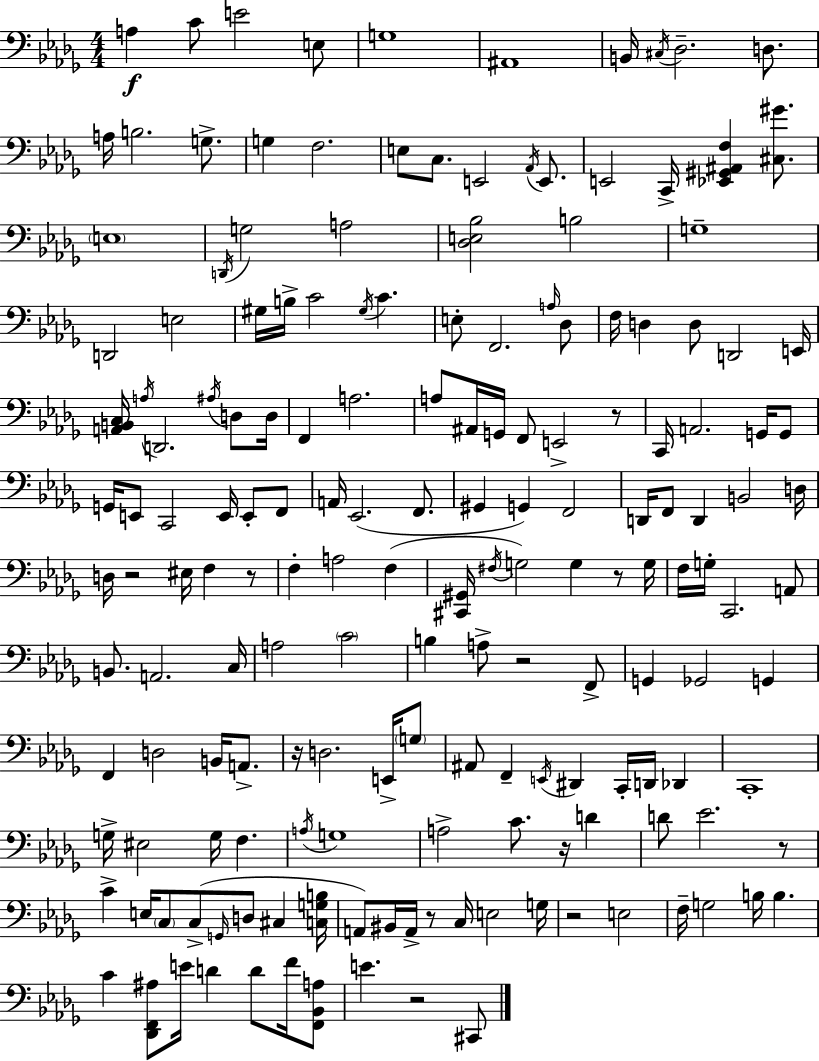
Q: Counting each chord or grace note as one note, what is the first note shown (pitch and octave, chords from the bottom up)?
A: A3